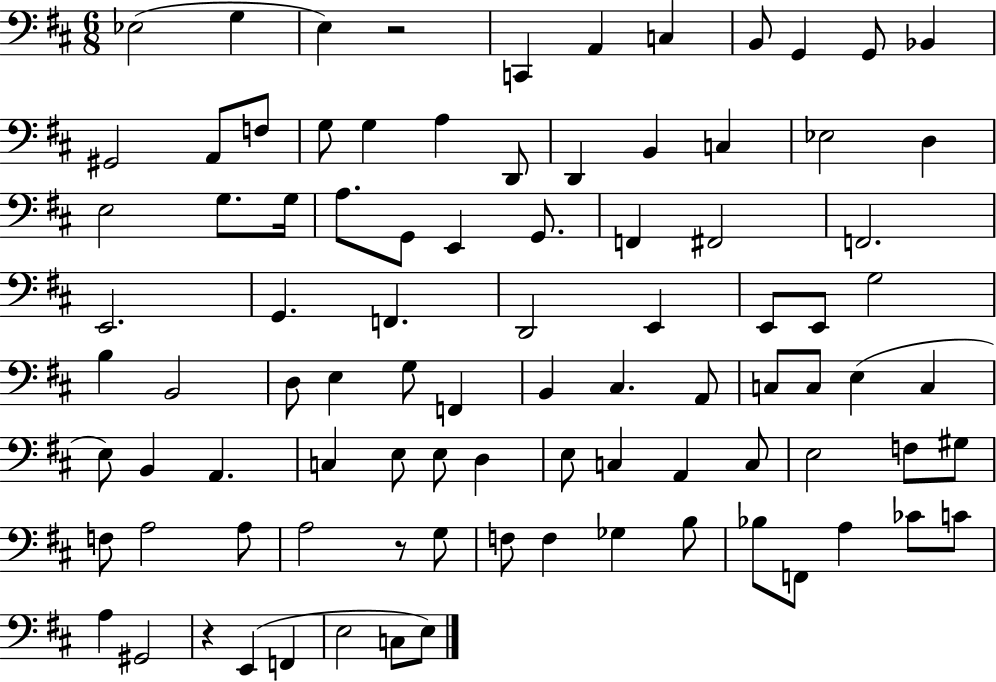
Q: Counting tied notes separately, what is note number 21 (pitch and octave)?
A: Eb3